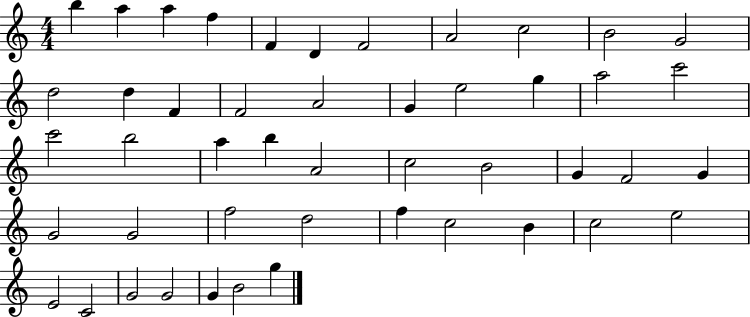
B5/q A5/q A5/q F5/q F4/q D4/q F4/h A4/h C5/h B4/h G4/h D5/h D5/q F4/q F4/h A4/h G4/q E5/h G5/q A5/h C6/h C6/h B5/h A5/q B5/q A4/h C5/h B4/h G4/q F4/h G4/q G4/h G4/h F5/h D5/h F5/q C5/h B4/q C5/h E5/h E4/h C4/h G4/h G4/h G4/q B4/h G5/q